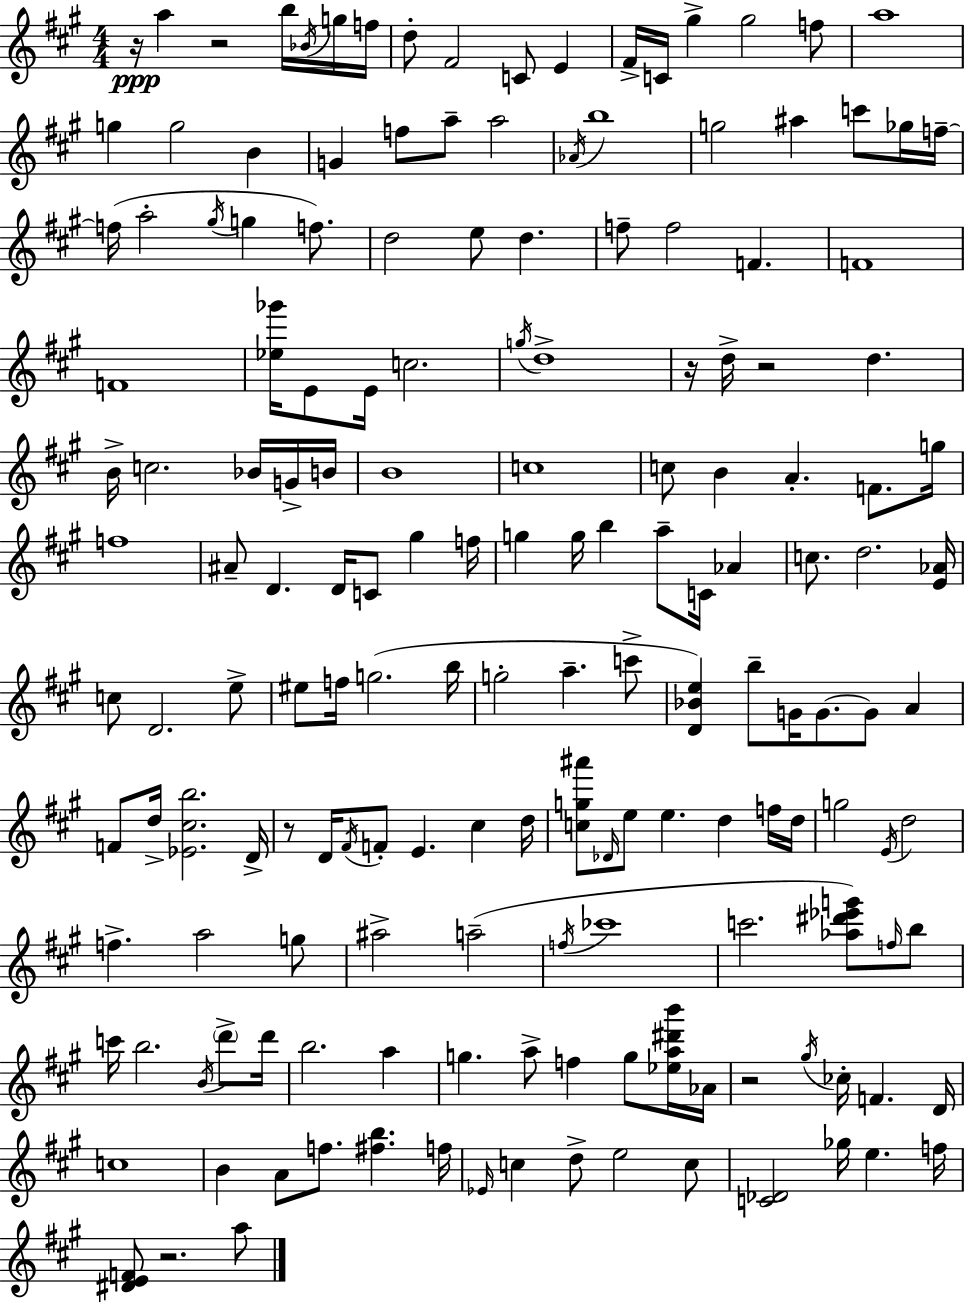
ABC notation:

X:1
T:
M:4/4
L:1/8
K:A
!ppp!z/2 a2 z4 b/2 {/_B/2} =g/2 =f/2 | .d F4 =C E2 | !accent!F/2 =C/2 !accent!g2 g4 =f | a8 |
=g2 =g4 B2 | =G2 =f !tenuto!a a4 | {/_A/2} b8 | =g4 ^a2 =c' _g/2 !tenuto!=f/2- |
(=f/2 .a4 {/g/2} =g2 =f3/2) | d4 e d3 | !tenuto!=f =f4 =F3 | =F8 |
=F8 | [_e_g']/2 =E =E/2 =c6 | {/=g/2} !accent!d8 | z/2 !accent!d/2 z4 d3 |
!accent!B/2 =c6 _B/2 !accent!=G/2 =B/2 | B8 | =c8 | =c B2 .A3 =F3/2 =g/2 |
=f8 | !tenuto!^A D3 D/2 =C g2 =f/2 | =g2 =g/2 b2 !tenuto!a =C/2 _A2 | =c3/2 d6 [E_A]/2 |
=c D6 !accent!e | ^e =f/2 (=g6 b/2 | .=g4 !tenuto!a3 !accent!=c' | [D_Be]2) !tenuto!=b =G/2 =G3/2- =G A2 |
=F !accent!d/2 [_Ecb]6 !accent!D/2 | z D/2 {/F/2} .=F E3 c2 d/2 | [=c=g^a'] {_D/2} e e3 =d2 =f/2 =d/2 | =g4 {/E/2} d4 |
!accent!=f3 a4 =g | !accent!^a4 (!tenuto!=a4 | {/=f/2} _c'8 | =c'6 [_a^d'_e'=g']) {=f/2} b |
=c'/2 b6 {/B/2} !accent!d' d'/2 | b6 a2 | =g3 !accent!a =f2 =g [_ea^d'b']/2 _A/2 | z4 {/g/2} ._c/2 =F3 D/2 |
=c8 | B2 A =f3/2 [^fb]3 =f/2 | {_E/2} =c2 !accent!d =e4 =c | [=C_D]4 _g/2 e3 =f/2 |
[^DE=F] z6 a |]